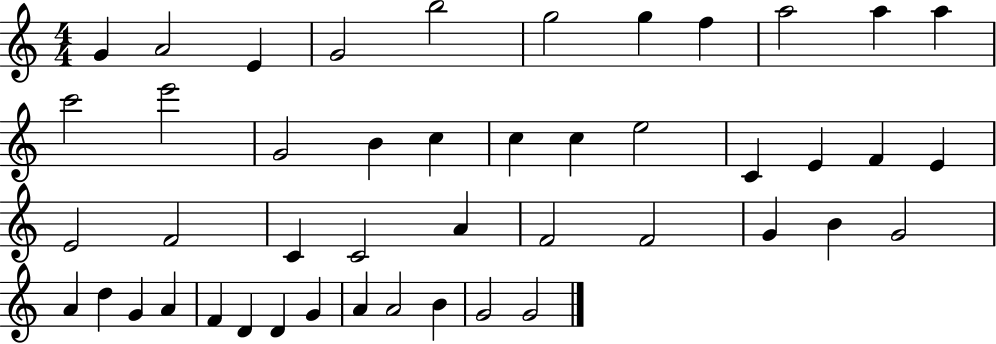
{
  \clef treble
  \numericTimeSignature
  \time 4/4
  \key c \major
  g'4 a'2 e'4 | g'2 b''2 | g''2 g''4 f''4 | a''2 a''4 a''4 | \break c'''2 e'''2 | g'2 b'4 c''4 | c''4 c''4 e''2 | c'4 e'4 f'4 e'4 | \break e'2 f'2 | c'4 c'2 a'4 | f'2 f'2 | g'4 b'4 g'2 | \break a'4 d''4 g'4 a'4 | f'4 d'4 d'4 g'4 | a'4 a'2 b'4 | g'2 g'2 | \break \bar "|."
}